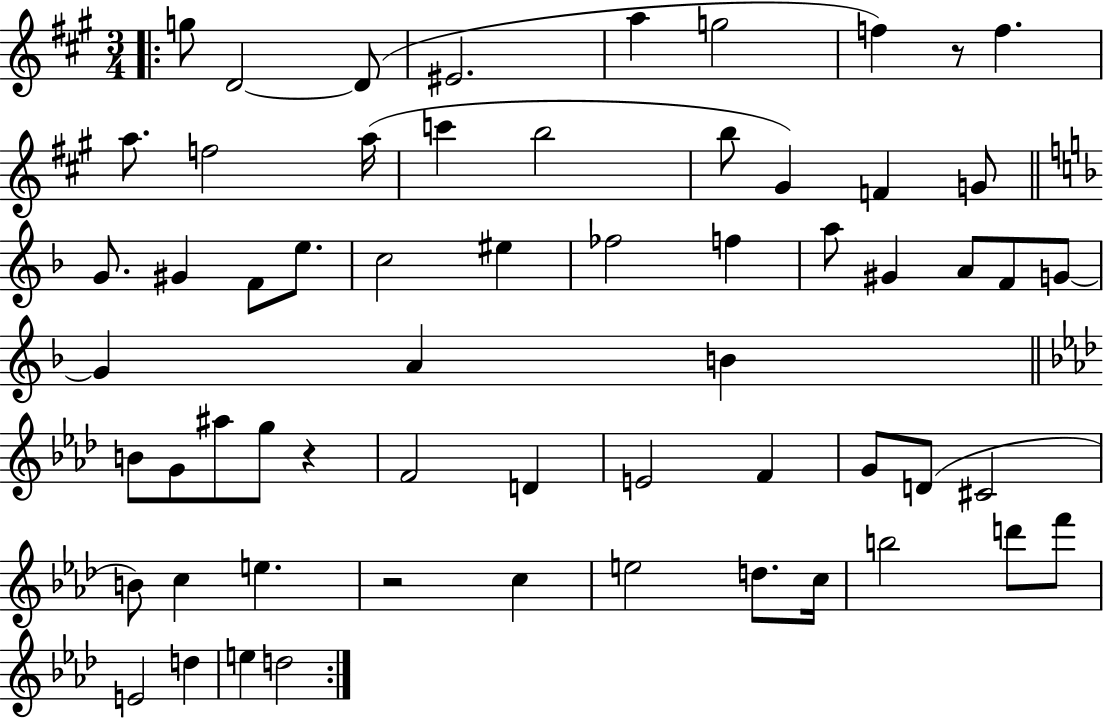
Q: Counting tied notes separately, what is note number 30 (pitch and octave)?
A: G4